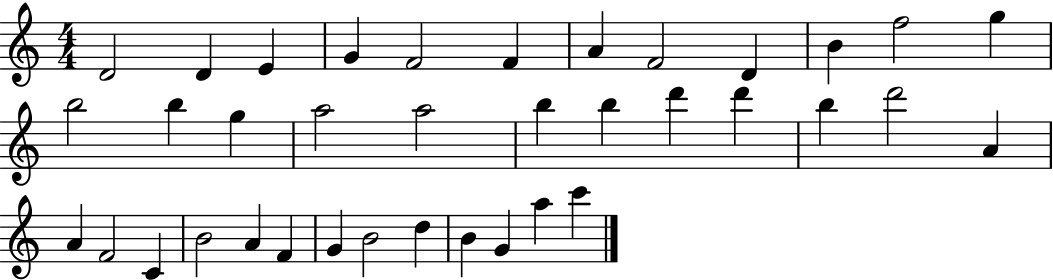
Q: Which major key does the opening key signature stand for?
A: C major